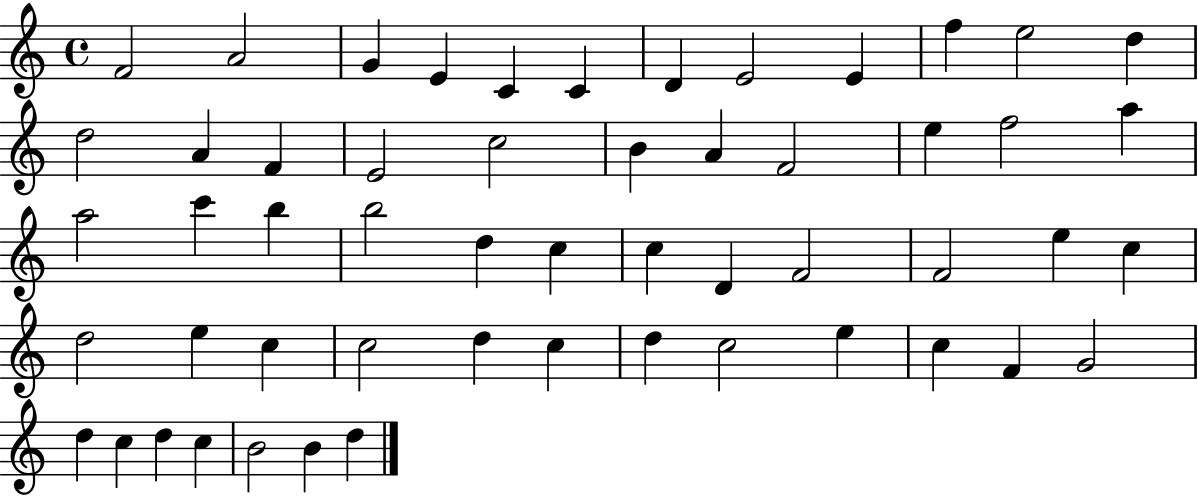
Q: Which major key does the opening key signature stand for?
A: C major